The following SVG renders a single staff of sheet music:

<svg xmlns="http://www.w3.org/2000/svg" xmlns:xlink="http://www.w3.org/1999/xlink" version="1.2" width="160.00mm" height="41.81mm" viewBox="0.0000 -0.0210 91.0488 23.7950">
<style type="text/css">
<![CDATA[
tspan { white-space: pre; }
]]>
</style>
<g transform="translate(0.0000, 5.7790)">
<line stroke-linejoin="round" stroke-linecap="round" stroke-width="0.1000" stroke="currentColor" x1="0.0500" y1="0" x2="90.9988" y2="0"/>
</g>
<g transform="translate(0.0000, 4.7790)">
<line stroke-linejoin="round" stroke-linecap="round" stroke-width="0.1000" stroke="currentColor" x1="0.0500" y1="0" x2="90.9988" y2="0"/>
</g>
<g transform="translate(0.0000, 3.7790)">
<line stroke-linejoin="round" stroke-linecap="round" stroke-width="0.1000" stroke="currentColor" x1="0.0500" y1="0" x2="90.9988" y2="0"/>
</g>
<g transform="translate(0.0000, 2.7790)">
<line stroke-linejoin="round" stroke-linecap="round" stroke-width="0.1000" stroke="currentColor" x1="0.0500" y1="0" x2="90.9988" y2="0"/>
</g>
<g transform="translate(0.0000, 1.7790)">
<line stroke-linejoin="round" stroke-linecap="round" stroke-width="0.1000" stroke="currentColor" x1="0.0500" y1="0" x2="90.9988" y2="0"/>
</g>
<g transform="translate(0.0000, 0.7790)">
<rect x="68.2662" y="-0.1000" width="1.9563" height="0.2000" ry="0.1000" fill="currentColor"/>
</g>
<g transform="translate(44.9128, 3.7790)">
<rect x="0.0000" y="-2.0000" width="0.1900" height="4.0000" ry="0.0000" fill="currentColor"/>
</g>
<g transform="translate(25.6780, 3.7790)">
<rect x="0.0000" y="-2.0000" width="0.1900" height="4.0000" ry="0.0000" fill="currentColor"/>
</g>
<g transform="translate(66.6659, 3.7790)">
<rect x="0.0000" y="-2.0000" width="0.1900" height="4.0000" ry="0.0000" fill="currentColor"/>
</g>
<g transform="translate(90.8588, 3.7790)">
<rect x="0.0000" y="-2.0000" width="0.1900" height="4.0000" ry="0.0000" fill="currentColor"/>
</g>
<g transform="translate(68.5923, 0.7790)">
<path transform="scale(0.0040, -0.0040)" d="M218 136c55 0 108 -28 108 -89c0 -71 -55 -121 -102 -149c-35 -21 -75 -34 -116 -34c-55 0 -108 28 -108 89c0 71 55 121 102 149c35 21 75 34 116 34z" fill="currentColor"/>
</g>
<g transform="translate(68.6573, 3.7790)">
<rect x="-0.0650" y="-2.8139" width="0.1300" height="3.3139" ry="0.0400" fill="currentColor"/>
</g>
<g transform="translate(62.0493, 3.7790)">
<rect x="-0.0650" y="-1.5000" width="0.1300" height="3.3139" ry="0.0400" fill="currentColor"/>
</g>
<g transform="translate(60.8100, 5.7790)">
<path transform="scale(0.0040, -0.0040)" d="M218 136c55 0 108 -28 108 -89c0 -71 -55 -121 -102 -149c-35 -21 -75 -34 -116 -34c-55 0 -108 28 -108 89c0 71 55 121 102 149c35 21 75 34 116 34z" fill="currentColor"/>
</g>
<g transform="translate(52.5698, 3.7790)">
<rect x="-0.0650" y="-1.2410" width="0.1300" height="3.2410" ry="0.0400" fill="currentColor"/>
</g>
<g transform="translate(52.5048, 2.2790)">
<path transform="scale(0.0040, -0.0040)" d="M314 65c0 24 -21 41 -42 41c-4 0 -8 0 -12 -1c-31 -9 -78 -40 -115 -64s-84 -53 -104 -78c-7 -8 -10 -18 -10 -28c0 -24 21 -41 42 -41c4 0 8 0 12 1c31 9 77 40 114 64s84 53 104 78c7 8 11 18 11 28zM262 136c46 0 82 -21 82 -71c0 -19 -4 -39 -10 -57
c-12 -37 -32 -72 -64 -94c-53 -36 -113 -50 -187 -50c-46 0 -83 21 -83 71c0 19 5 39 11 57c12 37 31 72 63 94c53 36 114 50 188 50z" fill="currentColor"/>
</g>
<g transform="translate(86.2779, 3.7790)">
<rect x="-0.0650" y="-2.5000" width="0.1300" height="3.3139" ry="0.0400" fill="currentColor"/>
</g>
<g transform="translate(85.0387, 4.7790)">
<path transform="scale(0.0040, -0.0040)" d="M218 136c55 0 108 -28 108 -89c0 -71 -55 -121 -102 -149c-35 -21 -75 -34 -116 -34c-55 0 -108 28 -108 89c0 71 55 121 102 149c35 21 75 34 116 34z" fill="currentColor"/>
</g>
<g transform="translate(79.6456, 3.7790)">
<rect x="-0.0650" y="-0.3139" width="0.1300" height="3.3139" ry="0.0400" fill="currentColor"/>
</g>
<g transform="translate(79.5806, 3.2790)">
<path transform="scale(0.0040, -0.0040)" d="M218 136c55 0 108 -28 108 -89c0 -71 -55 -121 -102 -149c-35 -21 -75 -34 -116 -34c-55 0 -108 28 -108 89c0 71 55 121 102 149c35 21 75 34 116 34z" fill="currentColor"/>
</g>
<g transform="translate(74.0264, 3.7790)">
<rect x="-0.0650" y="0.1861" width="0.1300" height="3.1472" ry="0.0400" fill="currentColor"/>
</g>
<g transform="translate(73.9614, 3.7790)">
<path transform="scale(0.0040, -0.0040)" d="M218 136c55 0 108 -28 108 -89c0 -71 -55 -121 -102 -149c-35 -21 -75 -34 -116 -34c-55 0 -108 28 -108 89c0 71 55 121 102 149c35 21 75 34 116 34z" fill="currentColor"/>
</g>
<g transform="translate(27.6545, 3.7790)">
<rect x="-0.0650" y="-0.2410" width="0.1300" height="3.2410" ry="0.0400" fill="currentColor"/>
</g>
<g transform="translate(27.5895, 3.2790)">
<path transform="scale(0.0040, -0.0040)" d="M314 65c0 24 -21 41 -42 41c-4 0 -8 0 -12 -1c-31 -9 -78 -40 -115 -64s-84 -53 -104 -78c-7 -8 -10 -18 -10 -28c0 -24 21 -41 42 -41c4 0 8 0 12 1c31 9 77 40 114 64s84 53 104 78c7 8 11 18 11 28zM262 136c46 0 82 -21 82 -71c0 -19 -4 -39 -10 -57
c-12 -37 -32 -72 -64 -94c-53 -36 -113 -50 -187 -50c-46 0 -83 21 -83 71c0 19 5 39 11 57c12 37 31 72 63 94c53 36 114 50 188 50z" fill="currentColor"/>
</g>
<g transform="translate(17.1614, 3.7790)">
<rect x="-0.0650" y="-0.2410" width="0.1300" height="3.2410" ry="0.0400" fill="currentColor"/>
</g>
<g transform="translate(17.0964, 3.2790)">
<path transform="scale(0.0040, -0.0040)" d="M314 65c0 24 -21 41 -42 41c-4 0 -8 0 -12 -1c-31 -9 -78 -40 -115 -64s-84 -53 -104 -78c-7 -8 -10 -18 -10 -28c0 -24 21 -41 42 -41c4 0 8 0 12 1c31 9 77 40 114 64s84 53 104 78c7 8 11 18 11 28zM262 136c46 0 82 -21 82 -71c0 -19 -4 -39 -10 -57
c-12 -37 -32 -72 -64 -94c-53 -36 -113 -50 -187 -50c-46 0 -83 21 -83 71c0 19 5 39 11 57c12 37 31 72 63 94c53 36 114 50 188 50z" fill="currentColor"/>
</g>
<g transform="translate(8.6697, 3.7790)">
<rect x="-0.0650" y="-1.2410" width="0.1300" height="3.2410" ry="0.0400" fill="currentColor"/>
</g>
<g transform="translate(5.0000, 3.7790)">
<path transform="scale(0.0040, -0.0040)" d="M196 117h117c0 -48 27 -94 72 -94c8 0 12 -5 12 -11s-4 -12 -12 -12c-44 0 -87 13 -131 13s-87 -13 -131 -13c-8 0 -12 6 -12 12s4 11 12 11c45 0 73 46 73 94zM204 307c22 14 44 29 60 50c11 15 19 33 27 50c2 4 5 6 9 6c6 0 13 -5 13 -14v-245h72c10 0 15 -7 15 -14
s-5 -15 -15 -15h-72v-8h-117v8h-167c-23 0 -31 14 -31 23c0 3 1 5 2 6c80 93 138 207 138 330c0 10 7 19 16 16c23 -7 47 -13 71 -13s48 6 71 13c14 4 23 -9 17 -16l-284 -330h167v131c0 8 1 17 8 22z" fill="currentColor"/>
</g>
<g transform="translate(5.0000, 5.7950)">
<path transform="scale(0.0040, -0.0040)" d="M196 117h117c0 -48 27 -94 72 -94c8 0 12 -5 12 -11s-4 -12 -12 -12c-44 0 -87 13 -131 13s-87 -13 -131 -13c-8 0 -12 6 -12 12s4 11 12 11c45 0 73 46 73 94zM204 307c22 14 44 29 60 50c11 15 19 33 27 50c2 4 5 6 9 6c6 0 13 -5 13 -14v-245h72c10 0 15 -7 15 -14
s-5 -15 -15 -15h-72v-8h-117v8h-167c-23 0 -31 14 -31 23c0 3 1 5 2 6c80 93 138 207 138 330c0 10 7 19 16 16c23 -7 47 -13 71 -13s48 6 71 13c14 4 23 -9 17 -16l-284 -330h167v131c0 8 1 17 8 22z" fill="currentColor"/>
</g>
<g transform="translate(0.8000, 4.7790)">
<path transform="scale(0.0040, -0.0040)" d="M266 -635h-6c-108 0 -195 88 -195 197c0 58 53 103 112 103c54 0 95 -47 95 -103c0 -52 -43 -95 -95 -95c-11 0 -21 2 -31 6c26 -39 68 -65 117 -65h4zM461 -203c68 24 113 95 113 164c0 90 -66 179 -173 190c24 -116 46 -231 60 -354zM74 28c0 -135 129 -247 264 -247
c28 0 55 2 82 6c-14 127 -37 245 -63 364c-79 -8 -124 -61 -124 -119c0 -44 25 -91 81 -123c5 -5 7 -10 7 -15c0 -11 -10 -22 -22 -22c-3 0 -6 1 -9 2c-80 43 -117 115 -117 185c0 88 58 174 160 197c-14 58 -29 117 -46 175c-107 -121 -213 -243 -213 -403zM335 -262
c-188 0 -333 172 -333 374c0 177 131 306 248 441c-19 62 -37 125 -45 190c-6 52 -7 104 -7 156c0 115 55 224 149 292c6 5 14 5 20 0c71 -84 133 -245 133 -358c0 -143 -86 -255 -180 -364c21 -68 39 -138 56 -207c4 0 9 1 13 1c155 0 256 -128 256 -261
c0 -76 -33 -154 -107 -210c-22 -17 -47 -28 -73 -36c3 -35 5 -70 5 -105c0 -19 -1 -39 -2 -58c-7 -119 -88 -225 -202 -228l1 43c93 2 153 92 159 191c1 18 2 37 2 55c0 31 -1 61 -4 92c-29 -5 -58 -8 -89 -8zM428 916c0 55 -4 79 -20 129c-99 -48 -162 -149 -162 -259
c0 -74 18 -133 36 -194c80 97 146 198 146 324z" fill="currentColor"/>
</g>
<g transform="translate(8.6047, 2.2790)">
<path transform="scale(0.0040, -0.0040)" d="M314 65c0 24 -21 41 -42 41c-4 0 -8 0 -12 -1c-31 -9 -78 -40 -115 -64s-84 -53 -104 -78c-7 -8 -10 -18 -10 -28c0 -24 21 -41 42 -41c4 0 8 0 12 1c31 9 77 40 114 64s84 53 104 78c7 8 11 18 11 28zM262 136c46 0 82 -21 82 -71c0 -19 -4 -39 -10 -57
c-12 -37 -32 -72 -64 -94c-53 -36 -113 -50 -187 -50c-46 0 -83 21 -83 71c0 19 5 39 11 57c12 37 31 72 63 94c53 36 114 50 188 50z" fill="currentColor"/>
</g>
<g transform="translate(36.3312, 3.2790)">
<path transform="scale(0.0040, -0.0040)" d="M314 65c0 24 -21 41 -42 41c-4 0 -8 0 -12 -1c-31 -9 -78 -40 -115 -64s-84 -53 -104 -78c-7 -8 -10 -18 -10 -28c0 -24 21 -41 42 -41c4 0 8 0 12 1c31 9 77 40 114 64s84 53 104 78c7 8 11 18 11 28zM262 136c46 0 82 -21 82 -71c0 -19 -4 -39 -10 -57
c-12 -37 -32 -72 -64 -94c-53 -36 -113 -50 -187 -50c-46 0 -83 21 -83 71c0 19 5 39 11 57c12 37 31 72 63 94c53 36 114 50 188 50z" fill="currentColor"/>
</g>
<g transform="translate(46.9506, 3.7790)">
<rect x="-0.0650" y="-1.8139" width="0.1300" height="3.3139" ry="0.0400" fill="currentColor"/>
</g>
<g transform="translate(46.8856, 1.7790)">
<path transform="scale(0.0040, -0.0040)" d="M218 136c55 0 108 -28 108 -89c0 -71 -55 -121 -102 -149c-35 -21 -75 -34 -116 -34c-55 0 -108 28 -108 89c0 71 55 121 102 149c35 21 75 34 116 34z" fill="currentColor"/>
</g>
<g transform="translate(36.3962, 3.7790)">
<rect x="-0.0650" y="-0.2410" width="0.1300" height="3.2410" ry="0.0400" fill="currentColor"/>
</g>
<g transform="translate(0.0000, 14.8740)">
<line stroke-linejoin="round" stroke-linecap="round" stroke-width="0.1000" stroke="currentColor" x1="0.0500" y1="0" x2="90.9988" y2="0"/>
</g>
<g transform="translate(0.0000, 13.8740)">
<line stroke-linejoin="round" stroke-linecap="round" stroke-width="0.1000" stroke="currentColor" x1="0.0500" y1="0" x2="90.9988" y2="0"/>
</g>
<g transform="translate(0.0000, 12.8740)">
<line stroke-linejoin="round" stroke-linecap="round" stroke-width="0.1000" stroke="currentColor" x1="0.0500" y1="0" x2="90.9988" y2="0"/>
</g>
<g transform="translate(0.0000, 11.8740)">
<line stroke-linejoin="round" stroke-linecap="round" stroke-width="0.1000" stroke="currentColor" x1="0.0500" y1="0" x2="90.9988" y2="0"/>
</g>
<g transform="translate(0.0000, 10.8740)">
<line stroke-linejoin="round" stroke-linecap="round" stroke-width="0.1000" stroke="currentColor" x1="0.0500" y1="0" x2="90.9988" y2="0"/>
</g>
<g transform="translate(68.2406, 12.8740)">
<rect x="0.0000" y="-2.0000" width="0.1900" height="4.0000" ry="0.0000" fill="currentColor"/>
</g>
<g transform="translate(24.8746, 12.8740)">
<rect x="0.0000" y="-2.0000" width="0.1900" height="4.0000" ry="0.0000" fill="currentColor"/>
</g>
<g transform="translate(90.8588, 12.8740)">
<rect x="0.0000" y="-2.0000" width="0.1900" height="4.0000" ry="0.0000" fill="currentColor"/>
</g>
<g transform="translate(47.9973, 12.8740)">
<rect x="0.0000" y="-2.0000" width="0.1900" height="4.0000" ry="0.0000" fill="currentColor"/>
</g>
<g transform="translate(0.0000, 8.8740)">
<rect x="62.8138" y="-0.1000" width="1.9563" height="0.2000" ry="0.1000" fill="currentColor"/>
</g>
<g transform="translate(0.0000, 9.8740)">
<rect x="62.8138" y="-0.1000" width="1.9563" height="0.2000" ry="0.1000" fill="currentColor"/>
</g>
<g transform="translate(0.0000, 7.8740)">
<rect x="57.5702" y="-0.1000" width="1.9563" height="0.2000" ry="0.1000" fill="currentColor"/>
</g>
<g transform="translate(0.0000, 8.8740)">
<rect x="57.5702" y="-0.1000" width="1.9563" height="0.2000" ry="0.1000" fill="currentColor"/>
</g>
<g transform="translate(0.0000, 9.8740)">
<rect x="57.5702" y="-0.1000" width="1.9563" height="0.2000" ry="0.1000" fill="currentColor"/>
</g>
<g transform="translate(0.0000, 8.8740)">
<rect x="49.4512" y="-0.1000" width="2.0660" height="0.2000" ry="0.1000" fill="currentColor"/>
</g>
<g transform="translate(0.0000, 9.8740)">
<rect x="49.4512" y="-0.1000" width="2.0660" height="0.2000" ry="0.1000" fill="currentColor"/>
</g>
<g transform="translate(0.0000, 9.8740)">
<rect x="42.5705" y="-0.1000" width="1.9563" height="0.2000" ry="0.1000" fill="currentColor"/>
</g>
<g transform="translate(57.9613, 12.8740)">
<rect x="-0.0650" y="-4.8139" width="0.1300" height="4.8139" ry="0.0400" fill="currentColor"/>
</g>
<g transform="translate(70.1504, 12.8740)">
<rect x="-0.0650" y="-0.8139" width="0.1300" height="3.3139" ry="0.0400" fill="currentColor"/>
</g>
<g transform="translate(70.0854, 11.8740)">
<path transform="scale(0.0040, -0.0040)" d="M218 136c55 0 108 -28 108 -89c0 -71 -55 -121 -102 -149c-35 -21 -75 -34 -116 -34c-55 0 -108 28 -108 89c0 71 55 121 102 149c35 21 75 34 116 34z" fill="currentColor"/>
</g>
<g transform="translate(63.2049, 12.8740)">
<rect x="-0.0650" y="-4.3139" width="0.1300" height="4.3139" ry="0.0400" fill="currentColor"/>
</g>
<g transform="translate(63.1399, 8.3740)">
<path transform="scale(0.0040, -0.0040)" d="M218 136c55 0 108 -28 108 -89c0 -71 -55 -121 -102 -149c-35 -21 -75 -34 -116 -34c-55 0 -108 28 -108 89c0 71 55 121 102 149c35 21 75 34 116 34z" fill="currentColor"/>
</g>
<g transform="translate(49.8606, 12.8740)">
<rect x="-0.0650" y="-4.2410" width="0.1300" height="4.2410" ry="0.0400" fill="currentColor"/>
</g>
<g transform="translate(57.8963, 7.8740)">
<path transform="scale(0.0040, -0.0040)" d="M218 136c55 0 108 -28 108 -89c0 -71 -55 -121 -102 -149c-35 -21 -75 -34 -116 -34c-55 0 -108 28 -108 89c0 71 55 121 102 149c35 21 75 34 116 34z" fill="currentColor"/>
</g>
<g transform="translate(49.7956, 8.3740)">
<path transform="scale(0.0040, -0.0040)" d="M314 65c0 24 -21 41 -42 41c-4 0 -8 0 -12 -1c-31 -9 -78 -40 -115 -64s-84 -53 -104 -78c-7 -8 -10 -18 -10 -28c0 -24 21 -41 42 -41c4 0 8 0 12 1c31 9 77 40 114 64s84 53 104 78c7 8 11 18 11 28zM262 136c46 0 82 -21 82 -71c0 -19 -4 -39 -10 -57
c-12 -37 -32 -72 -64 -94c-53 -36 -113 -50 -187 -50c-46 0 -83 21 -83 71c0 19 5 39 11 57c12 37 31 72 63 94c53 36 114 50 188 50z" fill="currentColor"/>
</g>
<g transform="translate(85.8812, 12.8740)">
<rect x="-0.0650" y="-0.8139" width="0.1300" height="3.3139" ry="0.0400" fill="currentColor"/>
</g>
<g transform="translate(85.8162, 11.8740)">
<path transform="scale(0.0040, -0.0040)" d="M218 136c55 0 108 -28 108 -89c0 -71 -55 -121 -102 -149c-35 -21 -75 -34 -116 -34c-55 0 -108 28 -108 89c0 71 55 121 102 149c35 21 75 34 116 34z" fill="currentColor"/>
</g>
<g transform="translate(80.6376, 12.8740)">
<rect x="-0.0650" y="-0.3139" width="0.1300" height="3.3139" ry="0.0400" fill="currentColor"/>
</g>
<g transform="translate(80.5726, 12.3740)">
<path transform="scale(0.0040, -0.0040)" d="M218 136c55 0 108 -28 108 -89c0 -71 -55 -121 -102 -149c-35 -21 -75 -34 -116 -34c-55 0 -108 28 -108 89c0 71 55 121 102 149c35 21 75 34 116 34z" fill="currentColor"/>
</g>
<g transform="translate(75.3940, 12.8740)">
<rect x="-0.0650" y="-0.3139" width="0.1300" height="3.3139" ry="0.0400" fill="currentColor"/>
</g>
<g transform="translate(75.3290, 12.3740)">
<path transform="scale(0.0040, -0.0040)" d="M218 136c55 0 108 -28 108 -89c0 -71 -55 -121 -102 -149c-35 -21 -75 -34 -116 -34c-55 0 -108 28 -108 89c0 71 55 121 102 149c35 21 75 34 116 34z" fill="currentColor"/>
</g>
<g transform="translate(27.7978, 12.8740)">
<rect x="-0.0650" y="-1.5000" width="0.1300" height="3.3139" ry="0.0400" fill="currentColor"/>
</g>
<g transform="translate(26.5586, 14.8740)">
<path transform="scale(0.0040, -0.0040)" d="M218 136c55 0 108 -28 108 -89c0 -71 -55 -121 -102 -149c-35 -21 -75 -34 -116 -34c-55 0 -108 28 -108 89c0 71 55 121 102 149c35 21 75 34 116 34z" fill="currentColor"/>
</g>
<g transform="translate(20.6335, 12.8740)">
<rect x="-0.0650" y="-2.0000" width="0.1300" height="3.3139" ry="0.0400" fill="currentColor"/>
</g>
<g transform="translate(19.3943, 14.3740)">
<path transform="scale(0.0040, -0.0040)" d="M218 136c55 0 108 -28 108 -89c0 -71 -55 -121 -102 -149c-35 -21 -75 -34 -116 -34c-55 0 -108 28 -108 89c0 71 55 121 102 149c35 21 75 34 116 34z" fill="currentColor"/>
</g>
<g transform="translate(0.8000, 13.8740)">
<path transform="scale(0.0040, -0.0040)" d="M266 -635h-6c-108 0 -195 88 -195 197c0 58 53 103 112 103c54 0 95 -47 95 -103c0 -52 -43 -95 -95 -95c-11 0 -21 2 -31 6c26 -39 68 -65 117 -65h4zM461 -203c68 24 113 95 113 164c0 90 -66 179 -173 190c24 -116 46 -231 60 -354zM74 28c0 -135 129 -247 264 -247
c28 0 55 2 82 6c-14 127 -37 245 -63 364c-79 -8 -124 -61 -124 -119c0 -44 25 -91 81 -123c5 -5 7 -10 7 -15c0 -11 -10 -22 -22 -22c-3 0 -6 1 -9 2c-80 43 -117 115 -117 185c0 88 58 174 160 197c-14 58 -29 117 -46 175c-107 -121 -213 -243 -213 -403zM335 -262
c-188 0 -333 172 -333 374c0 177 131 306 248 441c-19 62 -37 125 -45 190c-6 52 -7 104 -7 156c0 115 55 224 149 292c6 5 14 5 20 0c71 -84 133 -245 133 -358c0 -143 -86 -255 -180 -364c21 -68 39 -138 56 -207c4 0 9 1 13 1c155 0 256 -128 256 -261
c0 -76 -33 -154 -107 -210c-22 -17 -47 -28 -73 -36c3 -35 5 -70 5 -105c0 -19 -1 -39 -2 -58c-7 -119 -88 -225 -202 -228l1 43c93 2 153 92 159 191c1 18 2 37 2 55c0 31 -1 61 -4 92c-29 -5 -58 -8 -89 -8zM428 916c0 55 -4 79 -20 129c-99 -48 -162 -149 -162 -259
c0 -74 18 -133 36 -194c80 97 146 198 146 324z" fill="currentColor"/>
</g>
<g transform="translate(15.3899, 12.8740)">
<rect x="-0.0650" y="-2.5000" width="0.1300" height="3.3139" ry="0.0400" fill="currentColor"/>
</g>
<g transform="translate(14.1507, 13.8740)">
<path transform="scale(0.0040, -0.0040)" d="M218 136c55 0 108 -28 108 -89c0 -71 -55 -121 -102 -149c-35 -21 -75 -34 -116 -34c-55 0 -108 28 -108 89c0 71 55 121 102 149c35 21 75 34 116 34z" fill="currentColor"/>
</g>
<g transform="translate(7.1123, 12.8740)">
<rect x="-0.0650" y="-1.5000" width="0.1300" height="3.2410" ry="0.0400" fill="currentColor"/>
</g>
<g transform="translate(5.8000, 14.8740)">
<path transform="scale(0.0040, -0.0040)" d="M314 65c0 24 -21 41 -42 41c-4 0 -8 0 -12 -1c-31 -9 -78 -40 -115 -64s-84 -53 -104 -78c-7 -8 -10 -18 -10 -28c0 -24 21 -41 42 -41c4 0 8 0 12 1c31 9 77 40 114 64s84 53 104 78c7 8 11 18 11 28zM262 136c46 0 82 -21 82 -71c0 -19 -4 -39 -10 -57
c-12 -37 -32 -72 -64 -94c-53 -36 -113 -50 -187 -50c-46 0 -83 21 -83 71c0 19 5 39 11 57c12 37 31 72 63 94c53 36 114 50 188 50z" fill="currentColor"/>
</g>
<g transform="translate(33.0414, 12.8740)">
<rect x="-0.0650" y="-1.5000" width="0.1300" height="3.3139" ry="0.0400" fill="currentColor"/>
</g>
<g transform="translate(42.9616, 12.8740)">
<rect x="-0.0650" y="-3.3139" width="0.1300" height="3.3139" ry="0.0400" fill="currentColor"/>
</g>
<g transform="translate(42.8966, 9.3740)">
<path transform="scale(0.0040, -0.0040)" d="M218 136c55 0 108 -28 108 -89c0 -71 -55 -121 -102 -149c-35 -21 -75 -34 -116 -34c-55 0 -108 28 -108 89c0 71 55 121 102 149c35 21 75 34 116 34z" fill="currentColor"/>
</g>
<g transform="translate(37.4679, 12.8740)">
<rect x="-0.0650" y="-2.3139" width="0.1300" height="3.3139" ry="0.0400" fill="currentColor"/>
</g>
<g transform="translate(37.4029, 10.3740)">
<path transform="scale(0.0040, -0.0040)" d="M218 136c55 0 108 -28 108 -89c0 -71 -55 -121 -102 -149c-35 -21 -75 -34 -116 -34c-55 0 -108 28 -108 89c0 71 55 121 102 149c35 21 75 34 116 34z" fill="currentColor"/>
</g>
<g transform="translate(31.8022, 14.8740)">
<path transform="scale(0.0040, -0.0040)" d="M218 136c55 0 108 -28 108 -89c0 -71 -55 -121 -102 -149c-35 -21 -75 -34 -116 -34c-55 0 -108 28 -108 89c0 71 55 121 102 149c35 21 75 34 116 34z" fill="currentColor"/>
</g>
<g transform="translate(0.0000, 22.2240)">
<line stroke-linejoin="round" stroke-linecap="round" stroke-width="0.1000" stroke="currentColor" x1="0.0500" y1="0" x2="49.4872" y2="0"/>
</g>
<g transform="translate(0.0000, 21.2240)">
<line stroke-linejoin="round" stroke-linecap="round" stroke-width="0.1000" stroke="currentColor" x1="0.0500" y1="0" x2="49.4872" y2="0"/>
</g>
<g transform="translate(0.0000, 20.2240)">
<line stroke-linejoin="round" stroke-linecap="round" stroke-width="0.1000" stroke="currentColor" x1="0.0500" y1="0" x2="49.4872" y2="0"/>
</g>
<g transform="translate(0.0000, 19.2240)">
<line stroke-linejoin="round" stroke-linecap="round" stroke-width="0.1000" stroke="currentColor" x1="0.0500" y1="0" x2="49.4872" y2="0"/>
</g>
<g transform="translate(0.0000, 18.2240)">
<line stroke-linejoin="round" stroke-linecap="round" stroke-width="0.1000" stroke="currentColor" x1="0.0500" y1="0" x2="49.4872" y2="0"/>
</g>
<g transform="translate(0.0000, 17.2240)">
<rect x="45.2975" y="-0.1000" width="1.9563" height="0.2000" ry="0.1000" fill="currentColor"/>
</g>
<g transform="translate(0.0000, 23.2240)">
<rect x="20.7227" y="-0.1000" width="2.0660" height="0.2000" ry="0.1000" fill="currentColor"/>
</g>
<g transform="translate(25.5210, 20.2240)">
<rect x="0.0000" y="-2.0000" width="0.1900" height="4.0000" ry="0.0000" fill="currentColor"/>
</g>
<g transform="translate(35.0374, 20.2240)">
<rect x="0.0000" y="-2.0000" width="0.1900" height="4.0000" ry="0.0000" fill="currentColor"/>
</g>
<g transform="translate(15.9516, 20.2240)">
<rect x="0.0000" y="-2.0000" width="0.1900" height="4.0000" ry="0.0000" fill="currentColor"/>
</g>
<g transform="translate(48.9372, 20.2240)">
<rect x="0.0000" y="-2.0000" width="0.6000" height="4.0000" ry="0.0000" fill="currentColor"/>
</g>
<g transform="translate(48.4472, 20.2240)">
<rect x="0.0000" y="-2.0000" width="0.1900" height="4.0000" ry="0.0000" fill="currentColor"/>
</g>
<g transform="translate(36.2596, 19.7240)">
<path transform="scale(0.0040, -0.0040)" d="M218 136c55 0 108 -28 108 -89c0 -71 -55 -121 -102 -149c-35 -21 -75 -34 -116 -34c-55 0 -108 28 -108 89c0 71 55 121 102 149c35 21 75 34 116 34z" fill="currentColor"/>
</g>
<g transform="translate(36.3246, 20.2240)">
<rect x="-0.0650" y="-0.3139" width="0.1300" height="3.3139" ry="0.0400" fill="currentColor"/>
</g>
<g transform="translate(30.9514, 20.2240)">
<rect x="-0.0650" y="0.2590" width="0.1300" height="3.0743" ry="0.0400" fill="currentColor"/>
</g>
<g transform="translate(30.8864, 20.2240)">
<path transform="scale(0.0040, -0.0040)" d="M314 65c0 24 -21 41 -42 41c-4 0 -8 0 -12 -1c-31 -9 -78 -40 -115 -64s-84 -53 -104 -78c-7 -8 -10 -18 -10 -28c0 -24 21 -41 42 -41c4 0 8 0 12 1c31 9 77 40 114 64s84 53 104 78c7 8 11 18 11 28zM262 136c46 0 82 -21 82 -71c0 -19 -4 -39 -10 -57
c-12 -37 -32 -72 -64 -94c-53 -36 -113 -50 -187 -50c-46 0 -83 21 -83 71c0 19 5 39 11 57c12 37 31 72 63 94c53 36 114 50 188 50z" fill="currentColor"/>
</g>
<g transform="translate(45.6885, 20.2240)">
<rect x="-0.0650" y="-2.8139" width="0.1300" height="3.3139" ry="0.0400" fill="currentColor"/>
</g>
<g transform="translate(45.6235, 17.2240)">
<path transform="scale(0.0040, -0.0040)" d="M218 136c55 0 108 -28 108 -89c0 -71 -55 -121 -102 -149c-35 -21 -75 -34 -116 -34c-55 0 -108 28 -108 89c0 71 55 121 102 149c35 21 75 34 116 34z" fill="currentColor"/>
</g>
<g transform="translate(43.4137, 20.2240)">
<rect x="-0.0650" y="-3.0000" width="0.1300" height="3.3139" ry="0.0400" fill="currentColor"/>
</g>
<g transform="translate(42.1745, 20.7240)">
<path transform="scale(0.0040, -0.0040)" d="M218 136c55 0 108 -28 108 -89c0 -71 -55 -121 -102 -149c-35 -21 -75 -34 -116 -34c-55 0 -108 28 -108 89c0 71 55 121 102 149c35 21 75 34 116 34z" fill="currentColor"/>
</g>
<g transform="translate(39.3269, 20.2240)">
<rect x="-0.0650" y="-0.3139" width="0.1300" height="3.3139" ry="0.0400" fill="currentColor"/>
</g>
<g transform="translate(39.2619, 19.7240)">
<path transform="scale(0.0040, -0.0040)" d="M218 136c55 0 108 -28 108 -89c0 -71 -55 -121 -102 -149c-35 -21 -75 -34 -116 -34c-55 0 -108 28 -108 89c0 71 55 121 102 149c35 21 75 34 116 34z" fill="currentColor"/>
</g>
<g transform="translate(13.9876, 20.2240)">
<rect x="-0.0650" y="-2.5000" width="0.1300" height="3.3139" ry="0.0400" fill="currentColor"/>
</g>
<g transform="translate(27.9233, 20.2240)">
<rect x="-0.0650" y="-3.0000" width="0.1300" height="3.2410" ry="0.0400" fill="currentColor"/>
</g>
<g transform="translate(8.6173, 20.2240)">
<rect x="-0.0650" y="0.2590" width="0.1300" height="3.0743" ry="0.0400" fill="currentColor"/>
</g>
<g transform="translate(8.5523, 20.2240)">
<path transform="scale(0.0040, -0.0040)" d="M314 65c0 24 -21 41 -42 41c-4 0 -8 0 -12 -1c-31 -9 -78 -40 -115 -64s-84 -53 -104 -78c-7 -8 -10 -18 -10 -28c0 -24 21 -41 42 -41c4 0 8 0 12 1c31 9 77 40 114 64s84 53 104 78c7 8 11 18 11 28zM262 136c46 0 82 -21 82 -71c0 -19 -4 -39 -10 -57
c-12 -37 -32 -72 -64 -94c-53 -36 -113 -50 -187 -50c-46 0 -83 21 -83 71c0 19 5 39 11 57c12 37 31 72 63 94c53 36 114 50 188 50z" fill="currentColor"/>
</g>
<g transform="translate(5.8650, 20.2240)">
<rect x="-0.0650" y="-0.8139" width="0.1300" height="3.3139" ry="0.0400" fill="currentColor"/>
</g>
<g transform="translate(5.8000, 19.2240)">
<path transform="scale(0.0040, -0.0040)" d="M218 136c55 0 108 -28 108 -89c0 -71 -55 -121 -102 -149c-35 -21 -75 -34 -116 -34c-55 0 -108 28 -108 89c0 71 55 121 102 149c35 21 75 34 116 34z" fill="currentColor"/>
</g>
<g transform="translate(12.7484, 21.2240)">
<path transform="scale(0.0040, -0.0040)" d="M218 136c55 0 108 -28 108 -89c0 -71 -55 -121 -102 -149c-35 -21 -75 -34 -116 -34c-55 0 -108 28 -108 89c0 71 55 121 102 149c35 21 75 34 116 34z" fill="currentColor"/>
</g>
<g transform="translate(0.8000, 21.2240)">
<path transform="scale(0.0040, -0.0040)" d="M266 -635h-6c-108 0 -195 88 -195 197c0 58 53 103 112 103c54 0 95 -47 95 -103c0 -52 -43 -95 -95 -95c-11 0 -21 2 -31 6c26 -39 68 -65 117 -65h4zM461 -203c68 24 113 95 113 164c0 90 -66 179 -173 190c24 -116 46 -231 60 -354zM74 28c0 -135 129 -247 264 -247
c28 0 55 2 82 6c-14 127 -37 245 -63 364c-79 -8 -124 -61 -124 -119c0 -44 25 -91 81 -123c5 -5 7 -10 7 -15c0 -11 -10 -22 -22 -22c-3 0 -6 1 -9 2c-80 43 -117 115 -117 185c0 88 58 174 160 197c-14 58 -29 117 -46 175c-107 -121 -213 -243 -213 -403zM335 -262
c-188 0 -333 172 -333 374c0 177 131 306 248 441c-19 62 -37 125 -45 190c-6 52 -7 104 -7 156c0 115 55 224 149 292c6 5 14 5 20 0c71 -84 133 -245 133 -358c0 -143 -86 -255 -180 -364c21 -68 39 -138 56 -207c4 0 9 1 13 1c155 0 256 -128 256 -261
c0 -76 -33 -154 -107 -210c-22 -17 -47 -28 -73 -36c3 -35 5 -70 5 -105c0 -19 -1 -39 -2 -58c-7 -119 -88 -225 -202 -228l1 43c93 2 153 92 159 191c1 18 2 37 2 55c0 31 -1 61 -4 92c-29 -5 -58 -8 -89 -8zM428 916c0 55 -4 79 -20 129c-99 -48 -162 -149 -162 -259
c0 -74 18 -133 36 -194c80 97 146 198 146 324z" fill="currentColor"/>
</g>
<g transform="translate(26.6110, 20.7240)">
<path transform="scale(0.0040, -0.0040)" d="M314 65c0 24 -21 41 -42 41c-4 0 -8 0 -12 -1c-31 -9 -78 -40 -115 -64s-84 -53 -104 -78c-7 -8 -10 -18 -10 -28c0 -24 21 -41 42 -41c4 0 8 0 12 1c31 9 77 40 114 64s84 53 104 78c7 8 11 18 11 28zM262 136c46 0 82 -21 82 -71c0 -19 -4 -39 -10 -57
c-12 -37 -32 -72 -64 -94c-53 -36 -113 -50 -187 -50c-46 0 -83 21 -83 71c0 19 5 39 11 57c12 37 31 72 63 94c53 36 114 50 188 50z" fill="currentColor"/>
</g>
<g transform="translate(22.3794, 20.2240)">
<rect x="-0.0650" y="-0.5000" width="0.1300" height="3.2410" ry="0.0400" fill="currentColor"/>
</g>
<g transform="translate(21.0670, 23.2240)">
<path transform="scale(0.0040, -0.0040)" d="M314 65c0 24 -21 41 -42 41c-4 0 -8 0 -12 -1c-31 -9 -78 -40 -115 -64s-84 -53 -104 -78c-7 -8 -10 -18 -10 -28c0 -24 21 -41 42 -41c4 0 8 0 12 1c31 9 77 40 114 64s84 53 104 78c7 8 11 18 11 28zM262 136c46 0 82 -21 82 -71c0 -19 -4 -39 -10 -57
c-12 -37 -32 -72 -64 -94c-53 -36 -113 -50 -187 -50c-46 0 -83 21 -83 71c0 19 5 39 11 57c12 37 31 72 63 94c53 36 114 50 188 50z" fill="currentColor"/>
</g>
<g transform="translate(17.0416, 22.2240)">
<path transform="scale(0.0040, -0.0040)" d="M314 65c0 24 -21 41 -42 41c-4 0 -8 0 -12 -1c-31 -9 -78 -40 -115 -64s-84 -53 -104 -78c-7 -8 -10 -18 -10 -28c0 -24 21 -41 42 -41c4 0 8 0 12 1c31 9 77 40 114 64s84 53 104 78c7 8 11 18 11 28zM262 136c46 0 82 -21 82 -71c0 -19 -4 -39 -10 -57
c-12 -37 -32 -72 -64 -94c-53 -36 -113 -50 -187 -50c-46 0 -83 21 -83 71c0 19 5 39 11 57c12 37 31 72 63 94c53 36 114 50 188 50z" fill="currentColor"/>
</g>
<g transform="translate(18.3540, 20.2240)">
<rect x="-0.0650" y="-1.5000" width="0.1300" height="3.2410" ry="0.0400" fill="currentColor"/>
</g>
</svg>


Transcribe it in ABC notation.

X:1
T:
M:4/4
L:1/8
K:C
e4 c4 | c4 c4 | f2 e4 E2 | a2 B2 c2 G2 |
E4 G2 F2 | E2 E2 g2 b2 | d'4 e'2 d'2 | d2 c2 c2 d2 |
d2 B4 G2 | E4 C4 | A4 B4 | c2 c2 A2 a2 |]